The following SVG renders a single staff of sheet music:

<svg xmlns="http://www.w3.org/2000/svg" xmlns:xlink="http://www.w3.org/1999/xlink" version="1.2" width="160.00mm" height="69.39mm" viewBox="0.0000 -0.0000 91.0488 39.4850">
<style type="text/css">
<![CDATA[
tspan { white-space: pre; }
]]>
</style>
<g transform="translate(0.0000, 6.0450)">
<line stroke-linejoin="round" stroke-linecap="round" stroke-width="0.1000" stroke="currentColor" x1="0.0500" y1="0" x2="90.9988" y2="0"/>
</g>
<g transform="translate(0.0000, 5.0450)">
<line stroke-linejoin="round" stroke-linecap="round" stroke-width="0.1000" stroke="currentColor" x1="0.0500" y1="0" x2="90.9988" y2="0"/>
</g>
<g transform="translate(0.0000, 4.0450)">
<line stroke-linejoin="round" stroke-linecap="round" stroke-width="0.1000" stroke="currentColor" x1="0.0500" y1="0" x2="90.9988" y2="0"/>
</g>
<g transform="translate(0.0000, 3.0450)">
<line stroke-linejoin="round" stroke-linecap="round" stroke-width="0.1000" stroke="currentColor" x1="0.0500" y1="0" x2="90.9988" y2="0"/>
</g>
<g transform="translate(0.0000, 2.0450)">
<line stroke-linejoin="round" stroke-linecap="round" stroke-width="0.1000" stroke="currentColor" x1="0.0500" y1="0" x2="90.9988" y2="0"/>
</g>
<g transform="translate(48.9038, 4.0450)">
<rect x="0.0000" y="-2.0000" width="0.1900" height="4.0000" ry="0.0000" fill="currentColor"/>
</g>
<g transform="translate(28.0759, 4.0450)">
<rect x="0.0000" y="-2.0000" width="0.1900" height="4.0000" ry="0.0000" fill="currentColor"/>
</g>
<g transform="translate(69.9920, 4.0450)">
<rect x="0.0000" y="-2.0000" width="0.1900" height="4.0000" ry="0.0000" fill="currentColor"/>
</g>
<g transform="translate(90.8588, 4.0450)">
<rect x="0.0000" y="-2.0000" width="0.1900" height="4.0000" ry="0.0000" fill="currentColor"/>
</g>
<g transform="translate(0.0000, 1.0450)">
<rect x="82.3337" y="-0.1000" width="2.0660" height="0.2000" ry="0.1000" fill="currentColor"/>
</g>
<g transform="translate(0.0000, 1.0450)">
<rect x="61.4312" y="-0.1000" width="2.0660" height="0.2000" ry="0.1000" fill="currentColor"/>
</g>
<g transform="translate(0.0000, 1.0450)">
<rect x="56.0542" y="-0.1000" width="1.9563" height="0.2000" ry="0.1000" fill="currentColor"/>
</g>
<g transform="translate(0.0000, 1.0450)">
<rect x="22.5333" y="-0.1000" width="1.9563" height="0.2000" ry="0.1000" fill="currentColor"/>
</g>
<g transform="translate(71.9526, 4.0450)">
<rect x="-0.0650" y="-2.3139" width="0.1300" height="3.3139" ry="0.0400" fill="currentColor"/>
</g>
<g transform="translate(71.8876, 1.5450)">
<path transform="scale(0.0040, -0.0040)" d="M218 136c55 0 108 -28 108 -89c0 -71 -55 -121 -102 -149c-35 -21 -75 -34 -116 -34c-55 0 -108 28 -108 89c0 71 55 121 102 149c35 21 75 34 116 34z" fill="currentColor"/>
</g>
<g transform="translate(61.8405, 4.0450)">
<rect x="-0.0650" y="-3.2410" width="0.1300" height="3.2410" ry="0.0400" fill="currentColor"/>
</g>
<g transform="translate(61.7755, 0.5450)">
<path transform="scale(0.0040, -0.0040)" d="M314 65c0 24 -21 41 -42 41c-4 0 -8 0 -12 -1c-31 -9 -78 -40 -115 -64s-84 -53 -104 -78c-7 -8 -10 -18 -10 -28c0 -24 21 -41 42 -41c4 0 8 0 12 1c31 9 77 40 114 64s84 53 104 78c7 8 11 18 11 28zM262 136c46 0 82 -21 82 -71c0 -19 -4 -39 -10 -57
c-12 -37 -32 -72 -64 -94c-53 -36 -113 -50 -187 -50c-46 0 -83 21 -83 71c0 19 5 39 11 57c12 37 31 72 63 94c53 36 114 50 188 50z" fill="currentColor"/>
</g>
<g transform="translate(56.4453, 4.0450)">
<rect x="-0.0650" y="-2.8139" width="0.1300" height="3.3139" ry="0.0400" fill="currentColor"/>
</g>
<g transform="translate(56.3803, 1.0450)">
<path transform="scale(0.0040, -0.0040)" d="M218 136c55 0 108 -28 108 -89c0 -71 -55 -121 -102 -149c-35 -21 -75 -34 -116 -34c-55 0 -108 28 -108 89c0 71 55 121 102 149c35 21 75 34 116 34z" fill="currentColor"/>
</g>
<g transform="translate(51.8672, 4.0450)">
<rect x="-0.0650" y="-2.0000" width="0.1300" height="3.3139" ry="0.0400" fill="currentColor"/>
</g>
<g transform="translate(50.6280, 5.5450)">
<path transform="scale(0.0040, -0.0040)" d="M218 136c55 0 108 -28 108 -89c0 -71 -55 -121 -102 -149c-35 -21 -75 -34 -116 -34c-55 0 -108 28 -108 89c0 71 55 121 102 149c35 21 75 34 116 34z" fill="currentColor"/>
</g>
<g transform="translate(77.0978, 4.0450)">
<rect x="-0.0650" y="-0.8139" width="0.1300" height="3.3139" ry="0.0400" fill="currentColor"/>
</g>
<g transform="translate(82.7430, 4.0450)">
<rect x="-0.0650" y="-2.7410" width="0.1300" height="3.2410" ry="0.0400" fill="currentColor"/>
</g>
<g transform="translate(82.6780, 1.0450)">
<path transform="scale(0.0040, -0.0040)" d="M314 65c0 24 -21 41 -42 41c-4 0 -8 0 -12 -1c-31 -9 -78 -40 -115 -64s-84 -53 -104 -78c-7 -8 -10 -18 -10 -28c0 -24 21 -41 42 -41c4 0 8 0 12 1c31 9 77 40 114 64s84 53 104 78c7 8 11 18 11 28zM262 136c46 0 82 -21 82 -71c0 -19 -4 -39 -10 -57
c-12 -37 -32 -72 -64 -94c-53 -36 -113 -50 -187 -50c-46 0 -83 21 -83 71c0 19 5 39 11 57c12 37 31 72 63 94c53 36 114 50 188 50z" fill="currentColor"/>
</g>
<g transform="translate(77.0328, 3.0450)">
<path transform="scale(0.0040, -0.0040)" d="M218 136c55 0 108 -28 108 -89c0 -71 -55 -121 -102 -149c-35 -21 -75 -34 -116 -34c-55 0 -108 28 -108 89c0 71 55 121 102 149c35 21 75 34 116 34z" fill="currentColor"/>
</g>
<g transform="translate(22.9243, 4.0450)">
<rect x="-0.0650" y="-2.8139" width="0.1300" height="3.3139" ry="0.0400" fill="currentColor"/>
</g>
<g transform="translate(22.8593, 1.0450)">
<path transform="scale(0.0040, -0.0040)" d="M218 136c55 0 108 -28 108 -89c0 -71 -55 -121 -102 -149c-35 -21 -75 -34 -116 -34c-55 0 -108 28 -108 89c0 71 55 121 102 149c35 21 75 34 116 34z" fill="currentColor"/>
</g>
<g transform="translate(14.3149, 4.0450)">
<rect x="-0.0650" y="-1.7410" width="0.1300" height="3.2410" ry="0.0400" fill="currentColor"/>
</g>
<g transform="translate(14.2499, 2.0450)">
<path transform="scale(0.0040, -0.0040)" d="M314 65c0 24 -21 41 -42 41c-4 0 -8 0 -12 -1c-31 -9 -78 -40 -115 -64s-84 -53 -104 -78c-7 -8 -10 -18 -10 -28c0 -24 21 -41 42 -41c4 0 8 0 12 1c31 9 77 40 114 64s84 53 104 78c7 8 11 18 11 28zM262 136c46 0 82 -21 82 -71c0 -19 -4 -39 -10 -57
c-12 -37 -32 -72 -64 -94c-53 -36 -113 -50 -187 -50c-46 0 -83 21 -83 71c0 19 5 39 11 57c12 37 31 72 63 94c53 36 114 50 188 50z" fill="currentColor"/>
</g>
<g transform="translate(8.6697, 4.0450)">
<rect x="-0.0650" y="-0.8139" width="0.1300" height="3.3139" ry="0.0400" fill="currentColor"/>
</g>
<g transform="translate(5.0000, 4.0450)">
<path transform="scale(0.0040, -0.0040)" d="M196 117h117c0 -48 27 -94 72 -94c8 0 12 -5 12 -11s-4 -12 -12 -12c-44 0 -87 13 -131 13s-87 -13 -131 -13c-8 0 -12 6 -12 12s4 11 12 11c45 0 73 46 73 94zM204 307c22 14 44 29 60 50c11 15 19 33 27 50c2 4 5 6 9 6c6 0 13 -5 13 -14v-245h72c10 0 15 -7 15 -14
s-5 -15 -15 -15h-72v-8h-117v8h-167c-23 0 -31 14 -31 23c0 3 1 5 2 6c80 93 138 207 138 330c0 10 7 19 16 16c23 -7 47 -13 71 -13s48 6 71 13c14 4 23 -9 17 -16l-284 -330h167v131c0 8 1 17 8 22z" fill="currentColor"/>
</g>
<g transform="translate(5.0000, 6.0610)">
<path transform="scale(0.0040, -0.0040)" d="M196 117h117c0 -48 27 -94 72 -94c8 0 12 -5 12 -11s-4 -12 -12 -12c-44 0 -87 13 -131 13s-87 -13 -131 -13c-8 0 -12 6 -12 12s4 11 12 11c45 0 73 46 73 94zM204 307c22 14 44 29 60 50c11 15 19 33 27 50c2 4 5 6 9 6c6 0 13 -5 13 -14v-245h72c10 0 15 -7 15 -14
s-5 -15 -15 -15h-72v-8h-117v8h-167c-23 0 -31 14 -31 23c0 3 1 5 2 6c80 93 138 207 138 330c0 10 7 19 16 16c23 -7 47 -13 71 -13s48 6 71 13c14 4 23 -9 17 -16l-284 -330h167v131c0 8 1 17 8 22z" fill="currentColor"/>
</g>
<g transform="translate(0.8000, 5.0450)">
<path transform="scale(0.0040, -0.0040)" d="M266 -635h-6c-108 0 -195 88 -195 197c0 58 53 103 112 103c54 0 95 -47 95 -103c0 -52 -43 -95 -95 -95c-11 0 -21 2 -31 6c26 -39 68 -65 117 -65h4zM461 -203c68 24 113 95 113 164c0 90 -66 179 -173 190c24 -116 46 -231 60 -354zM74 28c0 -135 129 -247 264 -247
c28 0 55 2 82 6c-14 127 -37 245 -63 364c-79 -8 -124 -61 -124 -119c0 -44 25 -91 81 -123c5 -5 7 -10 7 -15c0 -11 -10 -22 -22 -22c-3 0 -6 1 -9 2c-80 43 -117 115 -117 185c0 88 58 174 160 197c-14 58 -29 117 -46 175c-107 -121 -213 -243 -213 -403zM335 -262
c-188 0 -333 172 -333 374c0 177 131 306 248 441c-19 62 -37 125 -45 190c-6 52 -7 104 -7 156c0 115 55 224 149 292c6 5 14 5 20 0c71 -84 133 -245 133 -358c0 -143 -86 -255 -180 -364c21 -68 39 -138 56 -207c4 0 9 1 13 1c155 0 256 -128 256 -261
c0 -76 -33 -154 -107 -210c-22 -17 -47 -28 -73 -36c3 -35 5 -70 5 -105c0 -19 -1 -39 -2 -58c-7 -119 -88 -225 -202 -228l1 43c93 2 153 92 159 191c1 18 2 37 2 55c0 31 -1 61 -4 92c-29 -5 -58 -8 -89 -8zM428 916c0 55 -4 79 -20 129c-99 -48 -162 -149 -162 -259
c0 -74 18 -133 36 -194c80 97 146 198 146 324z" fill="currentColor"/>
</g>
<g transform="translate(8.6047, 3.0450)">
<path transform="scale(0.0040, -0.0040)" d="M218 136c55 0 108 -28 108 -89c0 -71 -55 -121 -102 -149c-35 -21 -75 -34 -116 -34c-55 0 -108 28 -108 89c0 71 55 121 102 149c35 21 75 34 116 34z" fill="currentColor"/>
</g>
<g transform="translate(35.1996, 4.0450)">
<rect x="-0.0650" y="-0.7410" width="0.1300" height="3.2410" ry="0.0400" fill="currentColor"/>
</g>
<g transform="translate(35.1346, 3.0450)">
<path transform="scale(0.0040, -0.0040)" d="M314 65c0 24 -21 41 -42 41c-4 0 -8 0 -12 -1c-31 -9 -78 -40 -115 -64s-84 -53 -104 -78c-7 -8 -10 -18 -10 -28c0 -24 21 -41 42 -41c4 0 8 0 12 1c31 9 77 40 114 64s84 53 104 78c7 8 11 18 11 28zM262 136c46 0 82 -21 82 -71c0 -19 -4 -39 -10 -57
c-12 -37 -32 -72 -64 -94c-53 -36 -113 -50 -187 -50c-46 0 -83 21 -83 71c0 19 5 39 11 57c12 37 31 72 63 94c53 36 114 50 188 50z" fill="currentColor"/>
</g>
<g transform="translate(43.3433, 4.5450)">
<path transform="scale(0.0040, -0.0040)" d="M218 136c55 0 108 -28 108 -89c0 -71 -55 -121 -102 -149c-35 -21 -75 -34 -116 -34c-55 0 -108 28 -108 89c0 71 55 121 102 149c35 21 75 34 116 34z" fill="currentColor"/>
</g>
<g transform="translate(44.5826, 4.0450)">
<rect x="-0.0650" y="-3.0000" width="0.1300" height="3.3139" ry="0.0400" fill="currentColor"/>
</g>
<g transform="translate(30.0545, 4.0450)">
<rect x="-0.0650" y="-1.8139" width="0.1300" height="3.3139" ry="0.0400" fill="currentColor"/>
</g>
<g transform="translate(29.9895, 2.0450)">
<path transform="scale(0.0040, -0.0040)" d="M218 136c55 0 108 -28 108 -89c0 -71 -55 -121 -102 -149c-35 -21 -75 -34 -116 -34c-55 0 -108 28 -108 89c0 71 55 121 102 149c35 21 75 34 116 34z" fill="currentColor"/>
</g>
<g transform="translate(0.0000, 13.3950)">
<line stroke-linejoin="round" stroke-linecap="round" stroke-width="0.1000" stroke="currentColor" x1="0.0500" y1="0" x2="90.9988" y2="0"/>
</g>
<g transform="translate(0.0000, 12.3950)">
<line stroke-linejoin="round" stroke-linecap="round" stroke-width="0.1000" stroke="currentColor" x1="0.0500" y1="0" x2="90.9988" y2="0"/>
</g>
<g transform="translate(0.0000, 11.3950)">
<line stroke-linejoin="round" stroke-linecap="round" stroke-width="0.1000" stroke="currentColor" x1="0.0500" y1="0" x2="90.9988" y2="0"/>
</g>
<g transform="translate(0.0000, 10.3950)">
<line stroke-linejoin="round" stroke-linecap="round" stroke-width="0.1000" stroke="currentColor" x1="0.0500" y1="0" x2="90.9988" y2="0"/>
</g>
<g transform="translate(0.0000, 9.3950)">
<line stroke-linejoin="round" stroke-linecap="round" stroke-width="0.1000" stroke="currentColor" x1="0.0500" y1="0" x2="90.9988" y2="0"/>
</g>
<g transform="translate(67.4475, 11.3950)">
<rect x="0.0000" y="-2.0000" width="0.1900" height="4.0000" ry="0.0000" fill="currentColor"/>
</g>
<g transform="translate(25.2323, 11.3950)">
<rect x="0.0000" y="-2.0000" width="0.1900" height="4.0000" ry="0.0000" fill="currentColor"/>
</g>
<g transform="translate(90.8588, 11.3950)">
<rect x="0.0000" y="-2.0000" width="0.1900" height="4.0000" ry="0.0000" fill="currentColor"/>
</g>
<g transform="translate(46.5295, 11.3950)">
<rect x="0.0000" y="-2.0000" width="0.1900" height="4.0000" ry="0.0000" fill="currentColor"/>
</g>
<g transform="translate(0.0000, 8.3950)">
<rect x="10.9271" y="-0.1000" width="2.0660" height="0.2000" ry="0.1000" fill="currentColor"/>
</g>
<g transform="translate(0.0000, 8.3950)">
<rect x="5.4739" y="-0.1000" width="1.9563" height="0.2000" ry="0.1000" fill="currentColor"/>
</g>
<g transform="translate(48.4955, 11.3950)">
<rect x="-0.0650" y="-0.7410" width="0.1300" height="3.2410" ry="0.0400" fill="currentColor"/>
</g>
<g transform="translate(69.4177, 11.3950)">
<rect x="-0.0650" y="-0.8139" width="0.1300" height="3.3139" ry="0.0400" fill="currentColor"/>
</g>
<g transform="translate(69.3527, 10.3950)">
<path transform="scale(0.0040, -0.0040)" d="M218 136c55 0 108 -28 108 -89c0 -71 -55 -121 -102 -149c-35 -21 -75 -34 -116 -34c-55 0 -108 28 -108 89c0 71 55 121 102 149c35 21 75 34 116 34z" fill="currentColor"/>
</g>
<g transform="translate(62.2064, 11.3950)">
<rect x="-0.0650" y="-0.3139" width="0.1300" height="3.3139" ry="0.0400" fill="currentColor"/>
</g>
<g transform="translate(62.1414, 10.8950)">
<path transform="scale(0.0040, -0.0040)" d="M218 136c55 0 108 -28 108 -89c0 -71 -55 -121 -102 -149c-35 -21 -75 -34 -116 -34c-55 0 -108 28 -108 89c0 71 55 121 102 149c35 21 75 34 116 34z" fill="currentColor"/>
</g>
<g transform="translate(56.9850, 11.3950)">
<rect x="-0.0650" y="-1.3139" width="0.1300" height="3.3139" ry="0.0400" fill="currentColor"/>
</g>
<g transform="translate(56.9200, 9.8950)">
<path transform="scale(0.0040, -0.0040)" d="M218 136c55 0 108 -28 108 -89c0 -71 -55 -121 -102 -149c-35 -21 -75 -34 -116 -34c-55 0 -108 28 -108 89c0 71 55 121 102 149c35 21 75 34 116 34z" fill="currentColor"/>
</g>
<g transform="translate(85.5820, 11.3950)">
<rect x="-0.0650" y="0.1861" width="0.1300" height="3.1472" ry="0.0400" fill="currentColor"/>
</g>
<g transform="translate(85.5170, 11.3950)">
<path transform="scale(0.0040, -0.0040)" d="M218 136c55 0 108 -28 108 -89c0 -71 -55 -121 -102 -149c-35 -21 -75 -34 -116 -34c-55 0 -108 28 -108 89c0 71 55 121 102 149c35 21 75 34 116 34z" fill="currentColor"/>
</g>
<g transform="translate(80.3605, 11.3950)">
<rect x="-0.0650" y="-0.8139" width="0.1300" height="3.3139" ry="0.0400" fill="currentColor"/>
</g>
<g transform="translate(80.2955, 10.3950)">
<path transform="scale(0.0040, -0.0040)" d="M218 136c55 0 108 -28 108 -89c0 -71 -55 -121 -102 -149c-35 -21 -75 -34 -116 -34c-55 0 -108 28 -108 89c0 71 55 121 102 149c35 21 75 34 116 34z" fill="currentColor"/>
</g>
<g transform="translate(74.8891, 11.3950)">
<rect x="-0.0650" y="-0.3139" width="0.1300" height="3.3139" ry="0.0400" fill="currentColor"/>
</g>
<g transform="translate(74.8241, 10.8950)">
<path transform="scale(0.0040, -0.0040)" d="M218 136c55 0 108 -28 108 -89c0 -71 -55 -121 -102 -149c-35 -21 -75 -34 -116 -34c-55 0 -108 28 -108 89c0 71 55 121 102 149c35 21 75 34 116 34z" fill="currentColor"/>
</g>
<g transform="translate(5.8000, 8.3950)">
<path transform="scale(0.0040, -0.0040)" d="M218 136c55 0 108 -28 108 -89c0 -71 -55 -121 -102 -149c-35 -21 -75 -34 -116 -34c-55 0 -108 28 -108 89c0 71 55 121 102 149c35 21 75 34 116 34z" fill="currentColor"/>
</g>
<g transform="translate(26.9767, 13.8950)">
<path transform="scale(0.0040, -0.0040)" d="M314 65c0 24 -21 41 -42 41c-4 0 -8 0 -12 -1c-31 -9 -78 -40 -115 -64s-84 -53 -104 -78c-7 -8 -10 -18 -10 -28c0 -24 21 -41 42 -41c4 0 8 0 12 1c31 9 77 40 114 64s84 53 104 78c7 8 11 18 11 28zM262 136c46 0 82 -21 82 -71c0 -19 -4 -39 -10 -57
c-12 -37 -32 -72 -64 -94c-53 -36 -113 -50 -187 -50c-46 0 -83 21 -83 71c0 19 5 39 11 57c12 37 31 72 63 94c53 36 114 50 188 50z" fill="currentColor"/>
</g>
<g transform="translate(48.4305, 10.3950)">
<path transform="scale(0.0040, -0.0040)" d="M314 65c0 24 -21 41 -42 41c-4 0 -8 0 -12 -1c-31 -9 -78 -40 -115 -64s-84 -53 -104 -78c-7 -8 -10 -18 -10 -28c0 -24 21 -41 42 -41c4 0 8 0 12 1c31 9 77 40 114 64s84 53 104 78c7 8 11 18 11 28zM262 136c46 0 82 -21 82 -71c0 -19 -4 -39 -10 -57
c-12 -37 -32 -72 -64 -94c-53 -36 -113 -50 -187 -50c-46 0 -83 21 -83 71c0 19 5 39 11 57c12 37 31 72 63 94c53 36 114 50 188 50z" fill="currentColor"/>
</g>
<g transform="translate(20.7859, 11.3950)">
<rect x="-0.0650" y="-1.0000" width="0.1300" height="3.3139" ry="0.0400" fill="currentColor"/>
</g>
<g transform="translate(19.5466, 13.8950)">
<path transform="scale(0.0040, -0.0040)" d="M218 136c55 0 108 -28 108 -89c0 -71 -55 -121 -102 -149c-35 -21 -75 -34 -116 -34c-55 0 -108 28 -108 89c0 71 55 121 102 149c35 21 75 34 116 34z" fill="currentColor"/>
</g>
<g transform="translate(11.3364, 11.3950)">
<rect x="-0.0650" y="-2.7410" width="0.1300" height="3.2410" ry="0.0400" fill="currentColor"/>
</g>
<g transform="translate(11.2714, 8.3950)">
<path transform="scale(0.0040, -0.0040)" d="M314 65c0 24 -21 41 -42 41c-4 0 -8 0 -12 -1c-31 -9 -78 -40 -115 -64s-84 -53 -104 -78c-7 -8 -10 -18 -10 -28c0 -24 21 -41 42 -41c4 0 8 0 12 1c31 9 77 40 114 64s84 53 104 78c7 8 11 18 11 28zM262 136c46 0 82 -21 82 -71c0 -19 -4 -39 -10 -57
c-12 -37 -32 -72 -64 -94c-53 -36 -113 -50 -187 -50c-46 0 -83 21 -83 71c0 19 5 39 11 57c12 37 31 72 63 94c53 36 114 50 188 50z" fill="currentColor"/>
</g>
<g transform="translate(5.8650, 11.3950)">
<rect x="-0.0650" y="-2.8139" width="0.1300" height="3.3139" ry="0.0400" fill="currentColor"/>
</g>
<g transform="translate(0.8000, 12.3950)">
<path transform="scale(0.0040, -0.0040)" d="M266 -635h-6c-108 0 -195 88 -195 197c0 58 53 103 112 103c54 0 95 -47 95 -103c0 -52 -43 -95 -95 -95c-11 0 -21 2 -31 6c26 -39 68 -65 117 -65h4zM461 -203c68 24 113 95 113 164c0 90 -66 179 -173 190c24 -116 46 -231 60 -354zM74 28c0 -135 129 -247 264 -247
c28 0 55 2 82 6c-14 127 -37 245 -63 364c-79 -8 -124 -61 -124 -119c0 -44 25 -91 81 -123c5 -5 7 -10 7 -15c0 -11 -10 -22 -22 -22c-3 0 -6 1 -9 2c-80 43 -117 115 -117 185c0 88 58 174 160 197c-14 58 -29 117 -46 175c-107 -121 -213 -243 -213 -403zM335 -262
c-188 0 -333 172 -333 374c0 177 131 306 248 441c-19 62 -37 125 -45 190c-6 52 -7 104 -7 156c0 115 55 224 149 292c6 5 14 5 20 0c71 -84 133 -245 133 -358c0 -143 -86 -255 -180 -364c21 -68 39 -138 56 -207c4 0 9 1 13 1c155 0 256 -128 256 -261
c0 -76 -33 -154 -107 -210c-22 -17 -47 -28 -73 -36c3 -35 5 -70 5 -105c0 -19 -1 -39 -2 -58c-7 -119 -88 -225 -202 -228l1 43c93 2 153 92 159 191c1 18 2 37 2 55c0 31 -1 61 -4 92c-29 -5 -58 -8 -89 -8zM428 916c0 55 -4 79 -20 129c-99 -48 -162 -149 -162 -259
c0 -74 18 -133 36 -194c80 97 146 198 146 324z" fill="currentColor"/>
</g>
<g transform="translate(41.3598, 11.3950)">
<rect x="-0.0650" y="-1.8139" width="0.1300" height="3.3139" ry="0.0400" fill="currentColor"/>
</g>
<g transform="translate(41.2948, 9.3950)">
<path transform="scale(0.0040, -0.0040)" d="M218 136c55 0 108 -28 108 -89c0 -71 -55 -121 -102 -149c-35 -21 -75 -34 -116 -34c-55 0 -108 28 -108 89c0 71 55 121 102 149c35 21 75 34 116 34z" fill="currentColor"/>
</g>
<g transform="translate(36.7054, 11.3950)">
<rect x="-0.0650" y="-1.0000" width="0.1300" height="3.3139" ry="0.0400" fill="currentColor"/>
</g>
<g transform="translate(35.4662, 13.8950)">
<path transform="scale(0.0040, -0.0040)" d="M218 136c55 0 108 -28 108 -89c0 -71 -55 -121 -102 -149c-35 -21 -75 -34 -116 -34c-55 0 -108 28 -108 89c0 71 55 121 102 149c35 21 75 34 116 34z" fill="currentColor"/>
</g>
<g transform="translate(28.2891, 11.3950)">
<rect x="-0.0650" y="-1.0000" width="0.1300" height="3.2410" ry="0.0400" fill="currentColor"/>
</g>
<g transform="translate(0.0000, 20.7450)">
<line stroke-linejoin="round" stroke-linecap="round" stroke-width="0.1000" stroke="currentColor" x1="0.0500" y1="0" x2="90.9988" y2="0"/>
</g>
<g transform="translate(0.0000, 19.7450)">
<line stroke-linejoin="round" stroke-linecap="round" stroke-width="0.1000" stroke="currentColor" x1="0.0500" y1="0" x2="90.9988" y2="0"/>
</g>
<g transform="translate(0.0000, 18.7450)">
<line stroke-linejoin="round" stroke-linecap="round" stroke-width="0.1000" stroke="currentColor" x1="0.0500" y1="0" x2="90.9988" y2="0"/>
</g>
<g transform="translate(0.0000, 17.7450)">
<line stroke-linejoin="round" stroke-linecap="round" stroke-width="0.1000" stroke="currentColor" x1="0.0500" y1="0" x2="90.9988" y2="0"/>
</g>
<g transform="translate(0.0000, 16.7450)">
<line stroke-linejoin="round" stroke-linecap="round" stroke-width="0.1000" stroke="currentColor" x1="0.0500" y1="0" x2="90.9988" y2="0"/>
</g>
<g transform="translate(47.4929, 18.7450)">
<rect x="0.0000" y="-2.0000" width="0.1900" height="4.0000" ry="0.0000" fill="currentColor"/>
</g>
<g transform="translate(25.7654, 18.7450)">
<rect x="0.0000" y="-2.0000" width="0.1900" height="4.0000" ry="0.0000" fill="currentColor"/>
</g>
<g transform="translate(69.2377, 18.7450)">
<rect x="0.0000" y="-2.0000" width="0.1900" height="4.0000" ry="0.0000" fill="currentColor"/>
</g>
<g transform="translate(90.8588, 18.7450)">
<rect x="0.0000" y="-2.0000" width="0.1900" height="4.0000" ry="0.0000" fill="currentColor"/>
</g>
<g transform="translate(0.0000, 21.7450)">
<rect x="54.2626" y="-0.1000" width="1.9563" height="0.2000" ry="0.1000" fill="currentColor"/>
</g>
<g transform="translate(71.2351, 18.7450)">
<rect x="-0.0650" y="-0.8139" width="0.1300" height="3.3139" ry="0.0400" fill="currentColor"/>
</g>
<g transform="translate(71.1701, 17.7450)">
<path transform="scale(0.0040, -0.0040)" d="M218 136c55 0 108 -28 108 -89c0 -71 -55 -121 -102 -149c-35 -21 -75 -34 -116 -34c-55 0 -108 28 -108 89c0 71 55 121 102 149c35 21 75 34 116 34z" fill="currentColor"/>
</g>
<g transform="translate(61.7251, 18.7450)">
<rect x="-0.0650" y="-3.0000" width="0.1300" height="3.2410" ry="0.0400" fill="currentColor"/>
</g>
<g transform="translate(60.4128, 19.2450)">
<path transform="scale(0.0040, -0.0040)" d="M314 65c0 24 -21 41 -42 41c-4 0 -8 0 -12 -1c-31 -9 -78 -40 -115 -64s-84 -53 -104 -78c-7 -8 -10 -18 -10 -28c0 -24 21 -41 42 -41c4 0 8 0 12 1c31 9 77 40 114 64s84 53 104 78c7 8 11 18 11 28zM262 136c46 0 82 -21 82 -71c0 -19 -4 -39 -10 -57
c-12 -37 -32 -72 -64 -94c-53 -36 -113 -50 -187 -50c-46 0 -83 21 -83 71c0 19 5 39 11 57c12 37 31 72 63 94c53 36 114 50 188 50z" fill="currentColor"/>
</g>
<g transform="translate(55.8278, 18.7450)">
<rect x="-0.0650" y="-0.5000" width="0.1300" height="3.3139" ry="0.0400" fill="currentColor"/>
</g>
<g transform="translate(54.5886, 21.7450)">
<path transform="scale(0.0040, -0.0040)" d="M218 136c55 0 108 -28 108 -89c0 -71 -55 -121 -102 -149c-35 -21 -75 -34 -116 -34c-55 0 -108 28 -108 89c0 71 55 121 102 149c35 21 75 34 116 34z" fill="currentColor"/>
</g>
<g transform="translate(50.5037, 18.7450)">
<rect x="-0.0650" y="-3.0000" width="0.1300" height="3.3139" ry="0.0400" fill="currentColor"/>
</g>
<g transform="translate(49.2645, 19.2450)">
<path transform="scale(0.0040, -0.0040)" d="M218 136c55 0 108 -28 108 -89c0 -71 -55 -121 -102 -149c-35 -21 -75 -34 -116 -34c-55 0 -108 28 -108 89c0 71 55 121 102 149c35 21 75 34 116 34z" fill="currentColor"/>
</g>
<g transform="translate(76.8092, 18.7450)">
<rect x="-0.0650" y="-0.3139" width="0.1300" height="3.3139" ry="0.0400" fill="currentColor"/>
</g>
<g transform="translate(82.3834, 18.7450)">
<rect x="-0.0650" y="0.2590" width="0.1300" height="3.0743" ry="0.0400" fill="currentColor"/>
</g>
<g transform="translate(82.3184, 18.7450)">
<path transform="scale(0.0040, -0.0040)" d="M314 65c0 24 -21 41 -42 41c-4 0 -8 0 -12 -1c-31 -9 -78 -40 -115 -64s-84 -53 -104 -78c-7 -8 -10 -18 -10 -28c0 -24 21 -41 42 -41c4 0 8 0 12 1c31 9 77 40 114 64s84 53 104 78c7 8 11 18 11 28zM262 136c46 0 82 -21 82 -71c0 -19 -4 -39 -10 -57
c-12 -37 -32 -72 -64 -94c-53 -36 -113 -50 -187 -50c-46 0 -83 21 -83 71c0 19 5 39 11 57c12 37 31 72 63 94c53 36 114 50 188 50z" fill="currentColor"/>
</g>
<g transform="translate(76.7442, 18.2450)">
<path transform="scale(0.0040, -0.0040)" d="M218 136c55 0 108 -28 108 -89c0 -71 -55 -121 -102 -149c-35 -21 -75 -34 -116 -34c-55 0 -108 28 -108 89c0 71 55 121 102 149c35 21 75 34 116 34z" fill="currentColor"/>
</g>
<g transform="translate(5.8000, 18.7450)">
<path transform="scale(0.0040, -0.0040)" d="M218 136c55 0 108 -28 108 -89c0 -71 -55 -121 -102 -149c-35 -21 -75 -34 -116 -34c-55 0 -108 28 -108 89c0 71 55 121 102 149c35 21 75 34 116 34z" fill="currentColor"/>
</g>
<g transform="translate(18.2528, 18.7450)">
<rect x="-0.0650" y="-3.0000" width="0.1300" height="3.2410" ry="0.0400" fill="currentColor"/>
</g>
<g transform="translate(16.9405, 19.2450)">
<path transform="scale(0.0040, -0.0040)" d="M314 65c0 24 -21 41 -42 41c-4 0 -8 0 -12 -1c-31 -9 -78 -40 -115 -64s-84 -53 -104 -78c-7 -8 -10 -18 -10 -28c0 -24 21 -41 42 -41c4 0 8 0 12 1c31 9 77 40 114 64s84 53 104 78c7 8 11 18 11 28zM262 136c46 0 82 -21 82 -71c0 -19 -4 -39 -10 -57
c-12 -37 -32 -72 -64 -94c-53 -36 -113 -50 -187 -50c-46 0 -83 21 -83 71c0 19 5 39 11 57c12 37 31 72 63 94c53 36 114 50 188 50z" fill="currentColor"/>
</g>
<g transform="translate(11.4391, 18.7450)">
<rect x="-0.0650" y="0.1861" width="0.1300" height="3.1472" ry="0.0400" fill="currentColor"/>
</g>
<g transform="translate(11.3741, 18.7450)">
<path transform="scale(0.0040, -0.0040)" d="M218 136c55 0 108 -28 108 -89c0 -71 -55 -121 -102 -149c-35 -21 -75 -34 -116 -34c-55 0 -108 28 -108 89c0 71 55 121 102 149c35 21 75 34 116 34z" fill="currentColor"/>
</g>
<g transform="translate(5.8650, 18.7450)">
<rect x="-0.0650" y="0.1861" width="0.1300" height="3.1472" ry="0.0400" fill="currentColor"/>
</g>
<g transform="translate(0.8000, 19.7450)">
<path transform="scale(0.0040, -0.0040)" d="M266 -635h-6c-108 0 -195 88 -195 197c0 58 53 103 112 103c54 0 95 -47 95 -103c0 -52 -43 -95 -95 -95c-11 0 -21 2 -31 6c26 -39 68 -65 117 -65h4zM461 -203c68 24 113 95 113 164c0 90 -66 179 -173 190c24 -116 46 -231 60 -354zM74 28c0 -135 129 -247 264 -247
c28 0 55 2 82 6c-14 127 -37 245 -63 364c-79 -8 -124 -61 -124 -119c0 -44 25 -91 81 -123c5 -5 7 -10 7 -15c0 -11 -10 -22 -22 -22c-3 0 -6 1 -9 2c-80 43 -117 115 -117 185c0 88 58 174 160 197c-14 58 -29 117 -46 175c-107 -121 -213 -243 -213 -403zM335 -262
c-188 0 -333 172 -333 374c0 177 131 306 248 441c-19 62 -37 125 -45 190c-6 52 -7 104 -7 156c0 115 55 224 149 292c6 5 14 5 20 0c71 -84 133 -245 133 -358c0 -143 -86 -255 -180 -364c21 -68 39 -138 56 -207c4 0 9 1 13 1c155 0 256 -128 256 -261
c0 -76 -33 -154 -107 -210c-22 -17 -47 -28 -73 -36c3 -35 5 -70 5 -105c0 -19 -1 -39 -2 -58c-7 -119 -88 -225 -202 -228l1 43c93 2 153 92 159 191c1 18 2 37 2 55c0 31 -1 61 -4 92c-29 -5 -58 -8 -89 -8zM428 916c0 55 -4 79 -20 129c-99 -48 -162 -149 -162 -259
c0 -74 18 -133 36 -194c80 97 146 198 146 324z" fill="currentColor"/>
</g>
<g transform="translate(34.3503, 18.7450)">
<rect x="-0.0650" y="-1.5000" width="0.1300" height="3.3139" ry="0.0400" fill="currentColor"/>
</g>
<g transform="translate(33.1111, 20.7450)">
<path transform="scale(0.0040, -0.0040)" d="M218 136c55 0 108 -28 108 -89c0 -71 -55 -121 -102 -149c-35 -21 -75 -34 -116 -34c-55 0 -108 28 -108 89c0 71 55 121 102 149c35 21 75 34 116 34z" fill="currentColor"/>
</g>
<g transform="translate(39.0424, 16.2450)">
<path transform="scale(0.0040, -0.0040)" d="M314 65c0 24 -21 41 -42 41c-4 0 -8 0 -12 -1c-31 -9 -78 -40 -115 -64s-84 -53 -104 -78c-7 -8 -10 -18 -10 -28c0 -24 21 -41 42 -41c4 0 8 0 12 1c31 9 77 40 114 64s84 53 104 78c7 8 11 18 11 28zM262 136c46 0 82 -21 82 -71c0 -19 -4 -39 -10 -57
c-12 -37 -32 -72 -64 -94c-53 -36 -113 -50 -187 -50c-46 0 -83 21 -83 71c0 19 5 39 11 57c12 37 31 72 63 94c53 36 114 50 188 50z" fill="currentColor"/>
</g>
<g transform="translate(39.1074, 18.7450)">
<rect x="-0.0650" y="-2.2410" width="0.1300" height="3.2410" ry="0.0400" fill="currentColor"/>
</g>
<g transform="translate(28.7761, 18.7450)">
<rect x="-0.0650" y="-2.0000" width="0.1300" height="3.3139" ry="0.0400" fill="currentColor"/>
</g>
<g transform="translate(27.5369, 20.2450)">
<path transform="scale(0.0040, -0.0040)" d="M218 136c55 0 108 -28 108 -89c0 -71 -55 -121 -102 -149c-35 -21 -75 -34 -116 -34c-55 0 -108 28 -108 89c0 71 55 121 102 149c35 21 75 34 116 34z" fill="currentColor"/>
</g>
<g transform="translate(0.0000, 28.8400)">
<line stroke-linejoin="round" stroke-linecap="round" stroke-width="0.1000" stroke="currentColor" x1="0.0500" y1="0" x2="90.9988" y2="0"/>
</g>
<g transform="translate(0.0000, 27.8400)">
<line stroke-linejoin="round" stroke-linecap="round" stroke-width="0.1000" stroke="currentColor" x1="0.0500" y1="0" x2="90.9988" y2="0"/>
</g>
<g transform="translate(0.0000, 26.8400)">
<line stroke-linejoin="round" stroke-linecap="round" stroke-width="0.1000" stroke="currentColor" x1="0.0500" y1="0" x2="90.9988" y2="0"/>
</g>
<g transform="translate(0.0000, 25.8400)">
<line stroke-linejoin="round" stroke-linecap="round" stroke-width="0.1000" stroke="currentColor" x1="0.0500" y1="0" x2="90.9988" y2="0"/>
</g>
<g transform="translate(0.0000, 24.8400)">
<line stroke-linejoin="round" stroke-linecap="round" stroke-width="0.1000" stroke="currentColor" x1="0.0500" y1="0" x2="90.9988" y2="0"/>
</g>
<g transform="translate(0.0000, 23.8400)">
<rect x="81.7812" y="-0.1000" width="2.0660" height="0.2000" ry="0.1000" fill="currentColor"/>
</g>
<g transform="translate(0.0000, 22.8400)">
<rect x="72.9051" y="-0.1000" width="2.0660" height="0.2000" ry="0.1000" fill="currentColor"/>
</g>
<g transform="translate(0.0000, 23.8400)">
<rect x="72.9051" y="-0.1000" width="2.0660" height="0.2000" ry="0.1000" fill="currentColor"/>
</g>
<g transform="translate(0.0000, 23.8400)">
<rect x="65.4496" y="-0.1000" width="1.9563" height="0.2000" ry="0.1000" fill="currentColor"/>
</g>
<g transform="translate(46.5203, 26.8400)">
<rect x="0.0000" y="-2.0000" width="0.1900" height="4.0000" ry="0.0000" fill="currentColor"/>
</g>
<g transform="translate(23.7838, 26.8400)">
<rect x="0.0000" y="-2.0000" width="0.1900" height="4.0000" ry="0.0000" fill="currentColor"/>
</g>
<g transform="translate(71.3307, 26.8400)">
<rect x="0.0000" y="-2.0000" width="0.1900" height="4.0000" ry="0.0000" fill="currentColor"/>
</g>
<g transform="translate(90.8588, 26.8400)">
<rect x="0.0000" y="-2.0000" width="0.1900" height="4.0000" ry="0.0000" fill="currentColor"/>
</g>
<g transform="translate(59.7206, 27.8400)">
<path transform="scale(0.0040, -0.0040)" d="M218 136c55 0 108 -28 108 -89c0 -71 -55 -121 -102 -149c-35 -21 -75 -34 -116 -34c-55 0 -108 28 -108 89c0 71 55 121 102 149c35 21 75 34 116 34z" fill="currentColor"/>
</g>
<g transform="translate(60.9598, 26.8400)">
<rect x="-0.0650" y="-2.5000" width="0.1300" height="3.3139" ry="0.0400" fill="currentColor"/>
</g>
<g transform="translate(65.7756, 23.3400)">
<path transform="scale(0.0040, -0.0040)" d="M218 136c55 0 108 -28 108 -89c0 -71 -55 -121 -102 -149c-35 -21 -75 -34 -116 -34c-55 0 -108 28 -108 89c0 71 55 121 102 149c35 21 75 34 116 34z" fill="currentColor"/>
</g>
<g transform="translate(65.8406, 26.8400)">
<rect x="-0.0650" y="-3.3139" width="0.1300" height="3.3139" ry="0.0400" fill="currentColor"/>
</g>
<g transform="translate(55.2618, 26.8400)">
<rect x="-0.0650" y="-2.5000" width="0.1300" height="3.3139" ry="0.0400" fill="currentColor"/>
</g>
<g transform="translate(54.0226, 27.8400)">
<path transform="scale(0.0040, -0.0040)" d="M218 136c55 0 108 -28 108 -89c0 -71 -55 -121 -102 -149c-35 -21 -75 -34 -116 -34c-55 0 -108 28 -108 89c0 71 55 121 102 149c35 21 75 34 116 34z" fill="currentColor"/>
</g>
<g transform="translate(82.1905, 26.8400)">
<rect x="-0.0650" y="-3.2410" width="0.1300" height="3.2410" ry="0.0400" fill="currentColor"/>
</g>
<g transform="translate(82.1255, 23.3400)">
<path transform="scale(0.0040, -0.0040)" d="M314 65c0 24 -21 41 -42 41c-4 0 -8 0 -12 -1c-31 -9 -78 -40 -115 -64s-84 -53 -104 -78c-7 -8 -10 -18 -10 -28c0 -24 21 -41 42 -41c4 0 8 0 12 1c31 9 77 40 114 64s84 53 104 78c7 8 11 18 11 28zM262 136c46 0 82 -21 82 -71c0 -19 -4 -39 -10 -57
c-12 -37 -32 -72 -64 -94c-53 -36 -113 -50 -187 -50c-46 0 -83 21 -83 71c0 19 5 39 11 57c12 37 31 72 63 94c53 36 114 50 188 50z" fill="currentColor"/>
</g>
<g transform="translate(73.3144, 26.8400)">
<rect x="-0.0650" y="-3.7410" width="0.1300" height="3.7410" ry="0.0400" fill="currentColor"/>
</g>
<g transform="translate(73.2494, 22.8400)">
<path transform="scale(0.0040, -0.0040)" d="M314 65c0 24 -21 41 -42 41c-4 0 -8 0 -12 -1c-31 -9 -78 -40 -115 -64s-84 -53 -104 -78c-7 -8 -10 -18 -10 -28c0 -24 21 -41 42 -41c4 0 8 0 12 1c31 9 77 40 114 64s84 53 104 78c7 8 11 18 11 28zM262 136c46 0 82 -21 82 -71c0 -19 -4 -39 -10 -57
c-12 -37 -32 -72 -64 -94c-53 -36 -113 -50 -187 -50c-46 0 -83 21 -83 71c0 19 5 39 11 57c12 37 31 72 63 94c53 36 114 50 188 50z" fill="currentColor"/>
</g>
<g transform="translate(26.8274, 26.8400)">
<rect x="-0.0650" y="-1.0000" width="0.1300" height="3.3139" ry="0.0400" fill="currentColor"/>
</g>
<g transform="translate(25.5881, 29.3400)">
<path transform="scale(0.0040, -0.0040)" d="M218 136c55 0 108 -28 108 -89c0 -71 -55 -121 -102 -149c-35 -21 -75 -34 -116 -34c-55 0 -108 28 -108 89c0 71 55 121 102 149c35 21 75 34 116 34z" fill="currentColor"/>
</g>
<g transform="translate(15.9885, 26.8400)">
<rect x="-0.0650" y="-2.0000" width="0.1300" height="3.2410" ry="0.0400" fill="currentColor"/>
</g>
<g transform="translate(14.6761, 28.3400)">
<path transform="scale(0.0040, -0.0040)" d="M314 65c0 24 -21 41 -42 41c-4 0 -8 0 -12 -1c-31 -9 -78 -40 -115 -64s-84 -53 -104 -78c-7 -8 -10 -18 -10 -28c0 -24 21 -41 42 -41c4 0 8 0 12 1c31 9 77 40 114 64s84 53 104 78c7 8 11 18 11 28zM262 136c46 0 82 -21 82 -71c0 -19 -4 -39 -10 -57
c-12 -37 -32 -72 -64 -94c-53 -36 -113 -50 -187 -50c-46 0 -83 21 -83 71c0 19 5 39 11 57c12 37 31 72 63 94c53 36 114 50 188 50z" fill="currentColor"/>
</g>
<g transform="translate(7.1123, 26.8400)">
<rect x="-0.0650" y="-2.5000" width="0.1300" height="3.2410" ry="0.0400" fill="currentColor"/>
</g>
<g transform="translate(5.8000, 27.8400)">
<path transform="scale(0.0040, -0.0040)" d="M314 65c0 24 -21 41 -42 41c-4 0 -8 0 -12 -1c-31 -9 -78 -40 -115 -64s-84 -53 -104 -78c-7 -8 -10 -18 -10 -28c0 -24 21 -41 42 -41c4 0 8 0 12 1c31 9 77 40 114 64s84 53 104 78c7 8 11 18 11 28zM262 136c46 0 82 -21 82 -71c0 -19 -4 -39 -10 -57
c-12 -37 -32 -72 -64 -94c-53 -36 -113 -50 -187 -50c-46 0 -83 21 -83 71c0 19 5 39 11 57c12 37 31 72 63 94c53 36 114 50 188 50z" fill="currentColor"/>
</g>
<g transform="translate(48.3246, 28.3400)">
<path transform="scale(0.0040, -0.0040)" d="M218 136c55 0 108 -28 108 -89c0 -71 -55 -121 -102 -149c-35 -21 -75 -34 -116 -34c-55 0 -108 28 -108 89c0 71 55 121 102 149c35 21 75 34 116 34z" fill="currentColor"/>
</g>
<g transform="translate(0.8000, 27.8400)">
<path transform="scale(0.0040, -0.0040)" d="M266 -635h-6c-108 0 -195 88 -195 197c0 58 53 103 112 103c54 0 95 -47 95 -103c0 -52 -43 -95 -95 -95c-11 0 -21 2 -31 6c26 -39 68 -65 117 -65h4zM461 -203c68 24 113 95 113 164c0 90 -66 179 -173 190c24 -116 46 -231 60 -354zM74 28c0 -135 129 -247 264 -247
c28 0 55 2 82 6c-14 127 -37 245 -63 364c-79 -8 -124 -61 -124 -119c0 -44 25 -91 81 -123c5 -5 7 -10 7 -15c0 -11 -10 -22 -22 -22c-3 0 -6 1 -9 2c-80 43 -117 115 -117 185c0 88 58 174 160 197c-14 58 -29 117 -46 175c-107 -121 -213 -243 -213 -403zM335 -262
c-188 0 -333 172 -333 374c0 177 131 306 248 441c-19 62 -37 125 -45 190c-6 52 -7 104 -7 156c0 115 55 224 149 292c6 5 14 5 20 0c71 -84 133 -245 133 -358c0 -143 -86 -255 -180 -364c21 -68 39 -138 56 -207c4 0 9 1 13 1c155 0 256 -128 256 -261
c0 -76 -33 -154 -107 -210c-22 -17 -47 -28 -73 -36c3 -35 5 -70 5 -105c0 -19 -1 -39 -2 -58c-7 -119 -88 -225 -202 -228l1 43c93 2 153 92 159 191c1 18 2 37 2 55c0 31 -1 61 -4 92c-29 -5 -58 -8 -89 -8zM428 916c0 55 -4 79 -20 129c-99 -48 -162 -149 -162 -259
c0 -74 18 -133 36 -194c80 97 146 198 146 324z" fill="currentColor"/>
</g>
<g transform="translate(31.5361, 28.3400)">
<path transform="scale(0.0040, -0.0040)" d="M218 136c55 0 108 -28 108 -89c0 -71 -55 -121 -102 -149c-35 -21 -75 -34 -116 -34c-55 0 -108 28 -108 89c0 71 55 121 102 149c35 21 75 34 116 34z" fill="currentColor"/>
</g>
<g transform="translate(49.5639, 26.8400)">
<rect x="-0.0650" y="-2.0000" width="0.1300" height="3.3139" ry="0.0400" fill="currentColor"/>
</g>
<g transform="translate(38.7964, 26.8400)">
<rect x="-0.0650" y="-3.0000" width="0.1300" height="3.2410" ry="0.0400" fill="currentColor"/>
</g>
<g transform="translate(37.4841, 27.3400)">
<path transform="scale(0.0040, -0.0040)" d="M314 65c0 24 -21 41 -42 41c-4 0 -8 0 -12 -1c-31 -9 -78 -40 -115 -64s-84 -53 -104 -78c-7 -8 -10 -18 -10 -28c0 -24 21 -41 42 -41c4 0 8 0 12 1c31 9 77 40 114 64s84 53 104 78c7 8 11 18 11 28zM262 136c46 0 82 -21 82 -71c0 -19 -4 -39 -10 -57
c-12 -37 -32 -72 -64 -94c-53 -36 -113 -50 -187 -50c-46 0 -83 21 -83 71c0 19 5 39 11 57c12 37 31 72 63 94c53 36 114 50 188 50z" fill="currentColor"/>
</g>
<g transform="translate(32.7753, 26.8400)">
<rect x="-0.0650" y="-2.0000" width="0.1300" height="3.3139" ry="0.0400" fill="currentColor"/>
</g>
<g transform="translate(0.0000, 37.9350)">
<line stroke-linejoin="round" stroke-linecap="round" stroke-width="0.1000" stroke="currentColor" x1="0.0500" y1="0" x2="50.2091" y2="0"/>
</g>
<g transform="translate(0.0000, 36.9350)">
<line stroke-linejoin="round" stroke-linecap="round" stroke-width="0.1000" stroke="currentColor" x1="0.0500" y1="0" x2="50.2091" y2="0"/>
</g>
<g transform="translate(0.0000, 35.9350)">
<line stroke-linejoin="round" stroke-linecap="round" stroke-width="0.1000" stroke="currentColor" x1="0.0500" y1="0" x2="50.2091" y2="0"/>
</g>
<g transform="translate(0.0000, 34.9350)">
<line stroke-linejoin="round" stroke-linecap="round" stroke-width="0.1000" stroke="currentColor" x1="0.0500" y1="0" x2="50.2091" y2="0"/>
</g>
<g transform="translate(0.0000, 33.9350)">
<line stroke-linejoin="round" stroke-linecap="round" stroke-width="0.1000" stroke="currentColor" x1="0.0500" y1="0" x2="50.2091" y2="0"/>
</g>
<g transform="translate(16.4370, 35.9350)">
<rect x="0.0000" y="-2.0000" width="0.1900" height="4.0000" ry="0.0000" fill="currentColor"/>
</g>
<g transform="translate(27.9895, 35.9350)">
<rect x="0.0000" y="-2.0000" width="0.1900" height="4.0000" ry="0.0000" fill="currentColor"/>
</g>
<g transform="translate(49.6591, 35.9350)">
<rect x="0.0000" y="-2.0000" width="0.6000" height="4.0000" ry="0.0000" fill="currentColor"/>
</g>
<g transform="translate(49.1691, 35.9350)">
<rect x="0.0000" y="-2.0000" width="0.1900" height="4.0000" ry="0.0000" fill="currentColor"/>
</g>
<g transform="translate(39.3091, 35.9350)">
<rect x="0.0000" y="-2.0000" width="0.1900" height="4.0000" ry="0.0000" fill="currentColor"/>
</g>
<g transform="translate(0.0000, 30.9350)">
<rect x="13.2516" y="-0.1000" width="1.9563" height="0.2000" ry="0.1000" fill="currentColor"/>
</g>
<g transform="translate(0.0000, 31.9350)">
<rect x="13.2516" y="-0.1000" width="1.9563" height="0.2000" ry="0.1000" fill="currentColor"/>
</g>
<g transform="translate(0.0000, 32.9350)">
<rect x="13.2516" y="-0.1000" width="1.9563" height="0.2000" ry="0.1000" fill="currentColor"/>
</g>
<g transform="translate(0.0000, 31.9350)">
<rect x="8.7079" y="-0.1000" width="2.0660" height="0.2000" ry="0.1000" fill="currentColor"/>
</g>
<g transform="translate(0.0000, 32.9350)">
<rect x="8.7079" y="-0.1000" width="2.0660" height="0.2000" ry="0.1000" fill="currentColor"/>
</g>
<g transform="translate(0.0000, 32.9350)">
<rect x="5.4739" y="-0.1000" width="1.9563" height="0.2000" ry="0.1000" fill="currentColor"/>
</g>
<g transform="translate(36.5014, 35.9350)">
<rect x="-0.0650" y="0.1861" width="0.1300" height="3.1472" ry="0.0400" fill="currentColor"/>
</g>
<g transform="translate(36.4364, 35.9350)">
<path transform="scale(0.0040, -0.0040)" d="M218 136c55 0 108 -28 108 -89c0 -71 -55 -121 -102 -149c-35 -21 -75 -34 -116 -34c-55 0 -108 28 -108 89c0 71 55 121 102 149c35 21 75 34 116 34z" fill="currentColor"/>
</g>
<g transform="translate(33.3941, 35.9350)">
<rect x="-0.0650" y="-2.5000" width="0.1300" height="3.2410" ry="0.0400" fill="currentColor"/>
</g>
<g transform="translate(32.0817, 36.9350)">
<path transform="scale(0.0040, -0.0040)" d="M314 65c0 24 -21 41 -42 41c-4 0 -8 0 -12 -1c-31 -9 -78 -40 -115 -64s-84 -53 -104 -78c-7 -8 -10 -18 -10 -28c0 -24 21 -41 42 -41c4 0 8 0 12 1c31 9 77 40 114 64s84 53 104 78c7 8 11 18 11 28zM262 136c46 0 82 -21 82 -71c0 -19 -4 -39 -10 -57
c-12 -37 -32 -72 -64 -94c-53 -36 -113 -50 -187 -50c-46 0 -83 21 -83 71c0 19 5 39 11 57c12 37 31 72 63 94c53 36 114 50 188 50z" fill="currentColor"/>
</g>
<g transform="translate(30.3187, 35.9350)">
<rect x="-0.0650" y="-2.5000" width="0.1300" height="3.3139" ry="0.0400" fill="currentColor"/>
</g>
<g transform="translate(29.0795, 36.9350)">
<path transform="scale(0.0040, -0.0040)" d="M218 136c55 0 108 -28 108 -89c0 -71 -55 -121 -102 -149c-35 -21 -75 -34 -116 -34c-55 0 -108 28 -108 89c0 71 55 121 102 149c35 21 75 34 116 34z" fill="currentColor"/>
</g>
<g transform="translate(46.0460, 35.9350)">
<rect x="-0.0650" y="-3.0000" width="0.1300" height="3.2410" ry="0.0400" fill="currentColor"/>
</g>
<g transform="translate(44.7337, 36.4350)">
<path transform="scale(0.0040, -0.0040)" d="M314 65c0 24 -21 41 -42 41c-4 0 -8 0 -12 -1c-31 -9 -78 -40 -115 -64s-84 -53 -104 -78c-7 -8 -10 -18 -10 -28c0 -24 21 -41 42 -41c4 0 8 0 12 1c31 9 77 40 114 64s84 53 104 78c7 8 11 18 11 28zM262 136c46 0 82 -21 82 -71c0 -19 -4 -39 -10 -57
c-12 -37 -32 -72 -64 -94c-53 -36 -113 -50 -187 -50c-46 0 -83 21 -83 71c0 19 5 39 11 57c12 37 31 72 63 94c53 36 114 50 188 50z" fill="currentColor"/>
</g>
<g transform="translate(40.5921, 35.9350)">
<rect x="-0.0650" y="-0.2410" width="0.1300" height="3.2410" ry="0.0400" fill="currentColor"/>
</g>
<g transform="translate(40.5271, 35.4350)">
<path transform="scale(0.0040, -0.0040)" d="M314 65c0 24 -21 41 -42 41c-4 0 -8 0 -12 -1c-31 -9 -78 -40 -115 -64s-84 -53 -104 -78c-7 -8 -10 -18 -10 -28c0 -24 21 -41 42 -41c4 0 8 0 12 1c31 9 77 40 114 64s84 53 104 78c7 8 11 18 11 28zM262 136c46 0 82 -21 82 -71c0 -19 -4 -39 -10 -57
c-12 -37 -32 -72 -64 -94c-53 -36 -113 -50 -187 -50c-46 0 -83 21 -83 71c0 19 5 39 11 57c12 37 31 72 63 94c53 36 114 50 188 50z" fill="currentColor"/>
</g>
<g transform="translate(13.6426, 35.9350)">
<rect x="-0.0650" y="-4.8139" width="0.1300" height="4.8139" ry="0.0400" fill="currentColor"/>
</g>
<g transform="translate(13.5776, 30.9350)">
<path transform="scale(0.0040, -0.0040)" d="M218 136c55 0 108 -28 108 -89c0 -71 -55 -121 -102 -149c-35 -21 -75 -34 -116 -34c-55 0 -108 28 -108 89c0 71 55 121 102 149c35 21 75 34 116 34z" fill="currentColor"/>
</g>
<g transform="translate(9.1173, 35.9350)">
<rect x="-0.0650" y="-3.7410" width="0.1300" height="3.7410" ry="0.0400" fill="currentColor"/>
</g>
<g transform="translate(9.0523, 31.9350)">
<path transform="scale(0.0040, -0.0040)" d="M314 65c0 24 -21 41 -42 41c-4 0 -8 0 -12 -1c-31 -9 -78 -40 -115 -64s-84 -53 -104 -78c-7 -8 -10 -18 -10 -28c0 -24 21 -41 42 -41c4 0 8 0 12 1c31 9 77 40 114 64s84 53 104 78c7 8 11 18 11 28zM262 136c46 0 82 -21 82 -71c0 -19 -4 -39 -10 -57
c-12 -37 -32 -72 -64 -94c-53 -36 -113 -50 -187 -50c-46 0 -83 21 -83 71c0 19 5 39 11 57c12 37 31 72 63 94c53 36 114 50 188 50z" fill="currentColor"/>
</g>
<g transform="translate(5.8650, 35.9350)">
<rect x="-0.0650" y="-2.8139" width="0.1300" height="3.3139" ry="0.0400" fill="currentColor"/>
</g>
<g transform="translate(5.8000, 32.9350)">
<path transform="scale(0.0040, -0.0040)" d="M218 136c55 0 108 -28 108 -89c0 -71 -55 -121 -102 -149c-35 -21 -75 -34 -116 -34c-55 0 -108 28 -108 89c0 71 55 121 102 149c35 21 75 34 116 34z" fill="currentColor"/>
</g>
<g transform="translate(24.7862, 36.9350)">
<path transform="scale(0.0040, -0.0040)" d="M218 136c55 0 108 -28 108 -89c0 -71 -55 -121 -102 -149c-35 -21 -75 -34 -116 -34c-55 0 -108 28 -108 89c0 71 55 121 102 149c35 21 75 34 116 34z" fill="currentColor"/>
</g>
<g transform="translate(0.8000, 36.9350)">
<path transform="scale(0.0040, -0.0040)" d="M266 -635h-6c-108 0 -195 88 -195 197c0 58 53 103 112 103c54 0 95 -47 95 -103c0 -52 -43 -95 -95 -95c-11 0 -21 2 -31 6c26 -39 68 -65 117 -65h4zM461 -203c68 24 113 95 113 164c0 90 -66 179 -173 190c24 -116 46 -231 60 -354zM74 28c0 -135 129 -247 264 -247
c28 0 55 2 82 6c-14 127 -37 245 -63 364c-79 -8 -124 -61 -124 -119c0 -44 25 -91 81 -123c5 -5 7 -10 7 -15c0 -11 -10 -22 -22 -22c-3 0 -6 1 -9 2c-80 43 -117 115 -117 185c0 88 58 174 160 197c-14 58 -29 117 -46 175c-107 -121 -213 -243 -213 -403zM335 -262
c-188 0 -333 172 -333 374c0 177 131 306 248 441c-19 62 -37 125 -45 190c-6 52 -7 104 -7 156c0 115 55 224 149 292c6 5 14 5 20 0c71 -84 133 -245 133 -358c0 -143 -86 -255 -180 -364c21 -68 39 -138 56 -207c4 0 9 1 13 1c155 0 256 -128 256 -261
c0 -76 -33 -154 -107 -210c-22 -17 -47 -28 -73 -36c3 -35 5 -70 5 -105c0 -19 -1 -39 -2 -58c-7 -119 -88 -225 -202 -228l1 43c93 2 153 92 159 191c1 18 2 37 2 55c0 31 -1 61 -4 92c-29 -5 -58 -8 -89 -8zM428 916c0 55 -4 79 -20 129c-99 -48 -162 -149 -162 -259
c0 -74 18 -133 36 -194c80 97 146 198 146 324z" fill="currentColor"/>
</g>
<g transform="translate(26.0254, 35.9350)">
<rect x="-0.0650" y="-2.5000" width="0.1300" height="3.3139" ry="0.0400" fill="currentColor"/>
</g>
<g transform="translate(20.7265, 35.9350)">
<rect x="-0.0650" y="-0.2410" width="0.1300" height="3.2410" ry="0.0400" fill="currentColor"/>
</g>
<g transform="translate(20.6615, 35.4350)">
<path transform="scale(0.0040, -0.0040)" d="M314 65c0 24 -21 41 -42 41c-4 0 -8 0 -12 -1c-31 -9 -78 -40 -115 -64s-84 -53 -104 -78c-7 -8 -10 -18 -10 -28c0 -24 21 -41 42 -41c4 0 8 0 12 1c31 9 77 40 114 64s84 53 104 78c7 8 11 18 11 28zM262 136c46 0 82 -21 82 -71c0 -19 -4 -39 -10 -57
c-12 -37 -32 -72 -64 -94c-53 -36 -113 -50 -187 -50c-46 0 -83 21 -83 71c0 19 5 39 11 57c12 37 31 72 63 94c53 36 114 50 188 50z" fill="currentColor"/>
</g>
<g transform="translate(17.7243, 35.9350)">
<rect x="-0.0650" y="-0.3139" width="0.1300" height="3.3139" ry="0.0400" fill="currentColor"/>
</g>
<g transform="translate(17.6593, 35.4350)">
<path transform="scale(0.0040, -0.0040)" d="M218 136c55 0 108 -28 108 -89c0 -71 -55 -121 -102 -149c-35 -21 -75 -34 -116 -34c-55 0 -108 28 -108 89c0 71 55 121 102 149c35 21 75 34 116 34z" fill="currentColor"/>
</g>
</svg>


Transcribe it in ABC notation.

X:1
T:
M:4/4
L:1/8
K:C
d2 f4 a2 | f2 d4 A2 | F2 a2 b4 | g2 d2 a4 |
a2 a4 D2 | D4 D2 f2 | d4 e2 c2 | d2 c2 d2 B2 |
B2 B2 A4 | F2 E2 g4 | A2 C2 A4 | d2 c2 B4 |
G4 F4 | D2 F2 A4 | F2 G2 G2 b2 | c'4 b4 |
a2 c'4 e'2 | c2 c4 G2 | G2 G4 B2 | c4 A4 |]